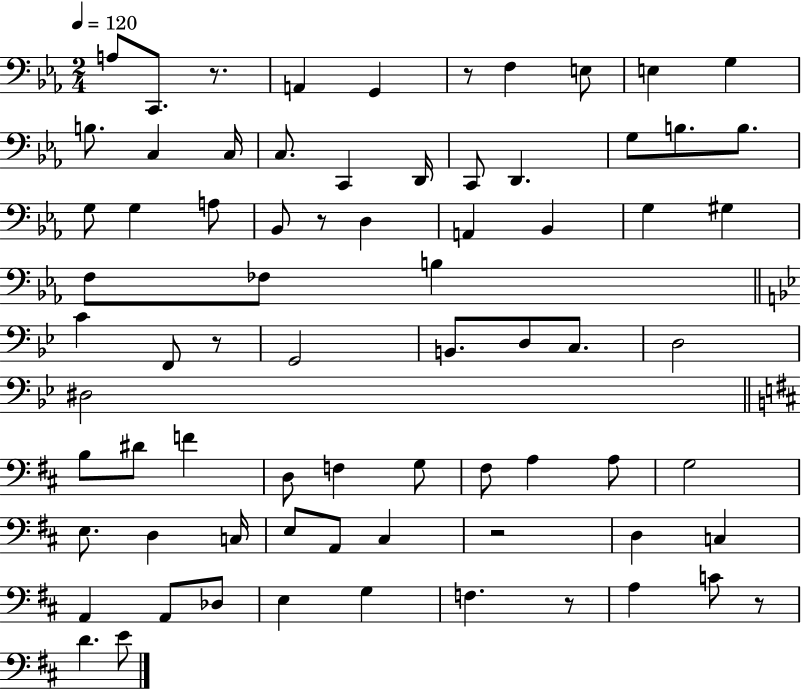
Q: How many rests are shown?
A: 7